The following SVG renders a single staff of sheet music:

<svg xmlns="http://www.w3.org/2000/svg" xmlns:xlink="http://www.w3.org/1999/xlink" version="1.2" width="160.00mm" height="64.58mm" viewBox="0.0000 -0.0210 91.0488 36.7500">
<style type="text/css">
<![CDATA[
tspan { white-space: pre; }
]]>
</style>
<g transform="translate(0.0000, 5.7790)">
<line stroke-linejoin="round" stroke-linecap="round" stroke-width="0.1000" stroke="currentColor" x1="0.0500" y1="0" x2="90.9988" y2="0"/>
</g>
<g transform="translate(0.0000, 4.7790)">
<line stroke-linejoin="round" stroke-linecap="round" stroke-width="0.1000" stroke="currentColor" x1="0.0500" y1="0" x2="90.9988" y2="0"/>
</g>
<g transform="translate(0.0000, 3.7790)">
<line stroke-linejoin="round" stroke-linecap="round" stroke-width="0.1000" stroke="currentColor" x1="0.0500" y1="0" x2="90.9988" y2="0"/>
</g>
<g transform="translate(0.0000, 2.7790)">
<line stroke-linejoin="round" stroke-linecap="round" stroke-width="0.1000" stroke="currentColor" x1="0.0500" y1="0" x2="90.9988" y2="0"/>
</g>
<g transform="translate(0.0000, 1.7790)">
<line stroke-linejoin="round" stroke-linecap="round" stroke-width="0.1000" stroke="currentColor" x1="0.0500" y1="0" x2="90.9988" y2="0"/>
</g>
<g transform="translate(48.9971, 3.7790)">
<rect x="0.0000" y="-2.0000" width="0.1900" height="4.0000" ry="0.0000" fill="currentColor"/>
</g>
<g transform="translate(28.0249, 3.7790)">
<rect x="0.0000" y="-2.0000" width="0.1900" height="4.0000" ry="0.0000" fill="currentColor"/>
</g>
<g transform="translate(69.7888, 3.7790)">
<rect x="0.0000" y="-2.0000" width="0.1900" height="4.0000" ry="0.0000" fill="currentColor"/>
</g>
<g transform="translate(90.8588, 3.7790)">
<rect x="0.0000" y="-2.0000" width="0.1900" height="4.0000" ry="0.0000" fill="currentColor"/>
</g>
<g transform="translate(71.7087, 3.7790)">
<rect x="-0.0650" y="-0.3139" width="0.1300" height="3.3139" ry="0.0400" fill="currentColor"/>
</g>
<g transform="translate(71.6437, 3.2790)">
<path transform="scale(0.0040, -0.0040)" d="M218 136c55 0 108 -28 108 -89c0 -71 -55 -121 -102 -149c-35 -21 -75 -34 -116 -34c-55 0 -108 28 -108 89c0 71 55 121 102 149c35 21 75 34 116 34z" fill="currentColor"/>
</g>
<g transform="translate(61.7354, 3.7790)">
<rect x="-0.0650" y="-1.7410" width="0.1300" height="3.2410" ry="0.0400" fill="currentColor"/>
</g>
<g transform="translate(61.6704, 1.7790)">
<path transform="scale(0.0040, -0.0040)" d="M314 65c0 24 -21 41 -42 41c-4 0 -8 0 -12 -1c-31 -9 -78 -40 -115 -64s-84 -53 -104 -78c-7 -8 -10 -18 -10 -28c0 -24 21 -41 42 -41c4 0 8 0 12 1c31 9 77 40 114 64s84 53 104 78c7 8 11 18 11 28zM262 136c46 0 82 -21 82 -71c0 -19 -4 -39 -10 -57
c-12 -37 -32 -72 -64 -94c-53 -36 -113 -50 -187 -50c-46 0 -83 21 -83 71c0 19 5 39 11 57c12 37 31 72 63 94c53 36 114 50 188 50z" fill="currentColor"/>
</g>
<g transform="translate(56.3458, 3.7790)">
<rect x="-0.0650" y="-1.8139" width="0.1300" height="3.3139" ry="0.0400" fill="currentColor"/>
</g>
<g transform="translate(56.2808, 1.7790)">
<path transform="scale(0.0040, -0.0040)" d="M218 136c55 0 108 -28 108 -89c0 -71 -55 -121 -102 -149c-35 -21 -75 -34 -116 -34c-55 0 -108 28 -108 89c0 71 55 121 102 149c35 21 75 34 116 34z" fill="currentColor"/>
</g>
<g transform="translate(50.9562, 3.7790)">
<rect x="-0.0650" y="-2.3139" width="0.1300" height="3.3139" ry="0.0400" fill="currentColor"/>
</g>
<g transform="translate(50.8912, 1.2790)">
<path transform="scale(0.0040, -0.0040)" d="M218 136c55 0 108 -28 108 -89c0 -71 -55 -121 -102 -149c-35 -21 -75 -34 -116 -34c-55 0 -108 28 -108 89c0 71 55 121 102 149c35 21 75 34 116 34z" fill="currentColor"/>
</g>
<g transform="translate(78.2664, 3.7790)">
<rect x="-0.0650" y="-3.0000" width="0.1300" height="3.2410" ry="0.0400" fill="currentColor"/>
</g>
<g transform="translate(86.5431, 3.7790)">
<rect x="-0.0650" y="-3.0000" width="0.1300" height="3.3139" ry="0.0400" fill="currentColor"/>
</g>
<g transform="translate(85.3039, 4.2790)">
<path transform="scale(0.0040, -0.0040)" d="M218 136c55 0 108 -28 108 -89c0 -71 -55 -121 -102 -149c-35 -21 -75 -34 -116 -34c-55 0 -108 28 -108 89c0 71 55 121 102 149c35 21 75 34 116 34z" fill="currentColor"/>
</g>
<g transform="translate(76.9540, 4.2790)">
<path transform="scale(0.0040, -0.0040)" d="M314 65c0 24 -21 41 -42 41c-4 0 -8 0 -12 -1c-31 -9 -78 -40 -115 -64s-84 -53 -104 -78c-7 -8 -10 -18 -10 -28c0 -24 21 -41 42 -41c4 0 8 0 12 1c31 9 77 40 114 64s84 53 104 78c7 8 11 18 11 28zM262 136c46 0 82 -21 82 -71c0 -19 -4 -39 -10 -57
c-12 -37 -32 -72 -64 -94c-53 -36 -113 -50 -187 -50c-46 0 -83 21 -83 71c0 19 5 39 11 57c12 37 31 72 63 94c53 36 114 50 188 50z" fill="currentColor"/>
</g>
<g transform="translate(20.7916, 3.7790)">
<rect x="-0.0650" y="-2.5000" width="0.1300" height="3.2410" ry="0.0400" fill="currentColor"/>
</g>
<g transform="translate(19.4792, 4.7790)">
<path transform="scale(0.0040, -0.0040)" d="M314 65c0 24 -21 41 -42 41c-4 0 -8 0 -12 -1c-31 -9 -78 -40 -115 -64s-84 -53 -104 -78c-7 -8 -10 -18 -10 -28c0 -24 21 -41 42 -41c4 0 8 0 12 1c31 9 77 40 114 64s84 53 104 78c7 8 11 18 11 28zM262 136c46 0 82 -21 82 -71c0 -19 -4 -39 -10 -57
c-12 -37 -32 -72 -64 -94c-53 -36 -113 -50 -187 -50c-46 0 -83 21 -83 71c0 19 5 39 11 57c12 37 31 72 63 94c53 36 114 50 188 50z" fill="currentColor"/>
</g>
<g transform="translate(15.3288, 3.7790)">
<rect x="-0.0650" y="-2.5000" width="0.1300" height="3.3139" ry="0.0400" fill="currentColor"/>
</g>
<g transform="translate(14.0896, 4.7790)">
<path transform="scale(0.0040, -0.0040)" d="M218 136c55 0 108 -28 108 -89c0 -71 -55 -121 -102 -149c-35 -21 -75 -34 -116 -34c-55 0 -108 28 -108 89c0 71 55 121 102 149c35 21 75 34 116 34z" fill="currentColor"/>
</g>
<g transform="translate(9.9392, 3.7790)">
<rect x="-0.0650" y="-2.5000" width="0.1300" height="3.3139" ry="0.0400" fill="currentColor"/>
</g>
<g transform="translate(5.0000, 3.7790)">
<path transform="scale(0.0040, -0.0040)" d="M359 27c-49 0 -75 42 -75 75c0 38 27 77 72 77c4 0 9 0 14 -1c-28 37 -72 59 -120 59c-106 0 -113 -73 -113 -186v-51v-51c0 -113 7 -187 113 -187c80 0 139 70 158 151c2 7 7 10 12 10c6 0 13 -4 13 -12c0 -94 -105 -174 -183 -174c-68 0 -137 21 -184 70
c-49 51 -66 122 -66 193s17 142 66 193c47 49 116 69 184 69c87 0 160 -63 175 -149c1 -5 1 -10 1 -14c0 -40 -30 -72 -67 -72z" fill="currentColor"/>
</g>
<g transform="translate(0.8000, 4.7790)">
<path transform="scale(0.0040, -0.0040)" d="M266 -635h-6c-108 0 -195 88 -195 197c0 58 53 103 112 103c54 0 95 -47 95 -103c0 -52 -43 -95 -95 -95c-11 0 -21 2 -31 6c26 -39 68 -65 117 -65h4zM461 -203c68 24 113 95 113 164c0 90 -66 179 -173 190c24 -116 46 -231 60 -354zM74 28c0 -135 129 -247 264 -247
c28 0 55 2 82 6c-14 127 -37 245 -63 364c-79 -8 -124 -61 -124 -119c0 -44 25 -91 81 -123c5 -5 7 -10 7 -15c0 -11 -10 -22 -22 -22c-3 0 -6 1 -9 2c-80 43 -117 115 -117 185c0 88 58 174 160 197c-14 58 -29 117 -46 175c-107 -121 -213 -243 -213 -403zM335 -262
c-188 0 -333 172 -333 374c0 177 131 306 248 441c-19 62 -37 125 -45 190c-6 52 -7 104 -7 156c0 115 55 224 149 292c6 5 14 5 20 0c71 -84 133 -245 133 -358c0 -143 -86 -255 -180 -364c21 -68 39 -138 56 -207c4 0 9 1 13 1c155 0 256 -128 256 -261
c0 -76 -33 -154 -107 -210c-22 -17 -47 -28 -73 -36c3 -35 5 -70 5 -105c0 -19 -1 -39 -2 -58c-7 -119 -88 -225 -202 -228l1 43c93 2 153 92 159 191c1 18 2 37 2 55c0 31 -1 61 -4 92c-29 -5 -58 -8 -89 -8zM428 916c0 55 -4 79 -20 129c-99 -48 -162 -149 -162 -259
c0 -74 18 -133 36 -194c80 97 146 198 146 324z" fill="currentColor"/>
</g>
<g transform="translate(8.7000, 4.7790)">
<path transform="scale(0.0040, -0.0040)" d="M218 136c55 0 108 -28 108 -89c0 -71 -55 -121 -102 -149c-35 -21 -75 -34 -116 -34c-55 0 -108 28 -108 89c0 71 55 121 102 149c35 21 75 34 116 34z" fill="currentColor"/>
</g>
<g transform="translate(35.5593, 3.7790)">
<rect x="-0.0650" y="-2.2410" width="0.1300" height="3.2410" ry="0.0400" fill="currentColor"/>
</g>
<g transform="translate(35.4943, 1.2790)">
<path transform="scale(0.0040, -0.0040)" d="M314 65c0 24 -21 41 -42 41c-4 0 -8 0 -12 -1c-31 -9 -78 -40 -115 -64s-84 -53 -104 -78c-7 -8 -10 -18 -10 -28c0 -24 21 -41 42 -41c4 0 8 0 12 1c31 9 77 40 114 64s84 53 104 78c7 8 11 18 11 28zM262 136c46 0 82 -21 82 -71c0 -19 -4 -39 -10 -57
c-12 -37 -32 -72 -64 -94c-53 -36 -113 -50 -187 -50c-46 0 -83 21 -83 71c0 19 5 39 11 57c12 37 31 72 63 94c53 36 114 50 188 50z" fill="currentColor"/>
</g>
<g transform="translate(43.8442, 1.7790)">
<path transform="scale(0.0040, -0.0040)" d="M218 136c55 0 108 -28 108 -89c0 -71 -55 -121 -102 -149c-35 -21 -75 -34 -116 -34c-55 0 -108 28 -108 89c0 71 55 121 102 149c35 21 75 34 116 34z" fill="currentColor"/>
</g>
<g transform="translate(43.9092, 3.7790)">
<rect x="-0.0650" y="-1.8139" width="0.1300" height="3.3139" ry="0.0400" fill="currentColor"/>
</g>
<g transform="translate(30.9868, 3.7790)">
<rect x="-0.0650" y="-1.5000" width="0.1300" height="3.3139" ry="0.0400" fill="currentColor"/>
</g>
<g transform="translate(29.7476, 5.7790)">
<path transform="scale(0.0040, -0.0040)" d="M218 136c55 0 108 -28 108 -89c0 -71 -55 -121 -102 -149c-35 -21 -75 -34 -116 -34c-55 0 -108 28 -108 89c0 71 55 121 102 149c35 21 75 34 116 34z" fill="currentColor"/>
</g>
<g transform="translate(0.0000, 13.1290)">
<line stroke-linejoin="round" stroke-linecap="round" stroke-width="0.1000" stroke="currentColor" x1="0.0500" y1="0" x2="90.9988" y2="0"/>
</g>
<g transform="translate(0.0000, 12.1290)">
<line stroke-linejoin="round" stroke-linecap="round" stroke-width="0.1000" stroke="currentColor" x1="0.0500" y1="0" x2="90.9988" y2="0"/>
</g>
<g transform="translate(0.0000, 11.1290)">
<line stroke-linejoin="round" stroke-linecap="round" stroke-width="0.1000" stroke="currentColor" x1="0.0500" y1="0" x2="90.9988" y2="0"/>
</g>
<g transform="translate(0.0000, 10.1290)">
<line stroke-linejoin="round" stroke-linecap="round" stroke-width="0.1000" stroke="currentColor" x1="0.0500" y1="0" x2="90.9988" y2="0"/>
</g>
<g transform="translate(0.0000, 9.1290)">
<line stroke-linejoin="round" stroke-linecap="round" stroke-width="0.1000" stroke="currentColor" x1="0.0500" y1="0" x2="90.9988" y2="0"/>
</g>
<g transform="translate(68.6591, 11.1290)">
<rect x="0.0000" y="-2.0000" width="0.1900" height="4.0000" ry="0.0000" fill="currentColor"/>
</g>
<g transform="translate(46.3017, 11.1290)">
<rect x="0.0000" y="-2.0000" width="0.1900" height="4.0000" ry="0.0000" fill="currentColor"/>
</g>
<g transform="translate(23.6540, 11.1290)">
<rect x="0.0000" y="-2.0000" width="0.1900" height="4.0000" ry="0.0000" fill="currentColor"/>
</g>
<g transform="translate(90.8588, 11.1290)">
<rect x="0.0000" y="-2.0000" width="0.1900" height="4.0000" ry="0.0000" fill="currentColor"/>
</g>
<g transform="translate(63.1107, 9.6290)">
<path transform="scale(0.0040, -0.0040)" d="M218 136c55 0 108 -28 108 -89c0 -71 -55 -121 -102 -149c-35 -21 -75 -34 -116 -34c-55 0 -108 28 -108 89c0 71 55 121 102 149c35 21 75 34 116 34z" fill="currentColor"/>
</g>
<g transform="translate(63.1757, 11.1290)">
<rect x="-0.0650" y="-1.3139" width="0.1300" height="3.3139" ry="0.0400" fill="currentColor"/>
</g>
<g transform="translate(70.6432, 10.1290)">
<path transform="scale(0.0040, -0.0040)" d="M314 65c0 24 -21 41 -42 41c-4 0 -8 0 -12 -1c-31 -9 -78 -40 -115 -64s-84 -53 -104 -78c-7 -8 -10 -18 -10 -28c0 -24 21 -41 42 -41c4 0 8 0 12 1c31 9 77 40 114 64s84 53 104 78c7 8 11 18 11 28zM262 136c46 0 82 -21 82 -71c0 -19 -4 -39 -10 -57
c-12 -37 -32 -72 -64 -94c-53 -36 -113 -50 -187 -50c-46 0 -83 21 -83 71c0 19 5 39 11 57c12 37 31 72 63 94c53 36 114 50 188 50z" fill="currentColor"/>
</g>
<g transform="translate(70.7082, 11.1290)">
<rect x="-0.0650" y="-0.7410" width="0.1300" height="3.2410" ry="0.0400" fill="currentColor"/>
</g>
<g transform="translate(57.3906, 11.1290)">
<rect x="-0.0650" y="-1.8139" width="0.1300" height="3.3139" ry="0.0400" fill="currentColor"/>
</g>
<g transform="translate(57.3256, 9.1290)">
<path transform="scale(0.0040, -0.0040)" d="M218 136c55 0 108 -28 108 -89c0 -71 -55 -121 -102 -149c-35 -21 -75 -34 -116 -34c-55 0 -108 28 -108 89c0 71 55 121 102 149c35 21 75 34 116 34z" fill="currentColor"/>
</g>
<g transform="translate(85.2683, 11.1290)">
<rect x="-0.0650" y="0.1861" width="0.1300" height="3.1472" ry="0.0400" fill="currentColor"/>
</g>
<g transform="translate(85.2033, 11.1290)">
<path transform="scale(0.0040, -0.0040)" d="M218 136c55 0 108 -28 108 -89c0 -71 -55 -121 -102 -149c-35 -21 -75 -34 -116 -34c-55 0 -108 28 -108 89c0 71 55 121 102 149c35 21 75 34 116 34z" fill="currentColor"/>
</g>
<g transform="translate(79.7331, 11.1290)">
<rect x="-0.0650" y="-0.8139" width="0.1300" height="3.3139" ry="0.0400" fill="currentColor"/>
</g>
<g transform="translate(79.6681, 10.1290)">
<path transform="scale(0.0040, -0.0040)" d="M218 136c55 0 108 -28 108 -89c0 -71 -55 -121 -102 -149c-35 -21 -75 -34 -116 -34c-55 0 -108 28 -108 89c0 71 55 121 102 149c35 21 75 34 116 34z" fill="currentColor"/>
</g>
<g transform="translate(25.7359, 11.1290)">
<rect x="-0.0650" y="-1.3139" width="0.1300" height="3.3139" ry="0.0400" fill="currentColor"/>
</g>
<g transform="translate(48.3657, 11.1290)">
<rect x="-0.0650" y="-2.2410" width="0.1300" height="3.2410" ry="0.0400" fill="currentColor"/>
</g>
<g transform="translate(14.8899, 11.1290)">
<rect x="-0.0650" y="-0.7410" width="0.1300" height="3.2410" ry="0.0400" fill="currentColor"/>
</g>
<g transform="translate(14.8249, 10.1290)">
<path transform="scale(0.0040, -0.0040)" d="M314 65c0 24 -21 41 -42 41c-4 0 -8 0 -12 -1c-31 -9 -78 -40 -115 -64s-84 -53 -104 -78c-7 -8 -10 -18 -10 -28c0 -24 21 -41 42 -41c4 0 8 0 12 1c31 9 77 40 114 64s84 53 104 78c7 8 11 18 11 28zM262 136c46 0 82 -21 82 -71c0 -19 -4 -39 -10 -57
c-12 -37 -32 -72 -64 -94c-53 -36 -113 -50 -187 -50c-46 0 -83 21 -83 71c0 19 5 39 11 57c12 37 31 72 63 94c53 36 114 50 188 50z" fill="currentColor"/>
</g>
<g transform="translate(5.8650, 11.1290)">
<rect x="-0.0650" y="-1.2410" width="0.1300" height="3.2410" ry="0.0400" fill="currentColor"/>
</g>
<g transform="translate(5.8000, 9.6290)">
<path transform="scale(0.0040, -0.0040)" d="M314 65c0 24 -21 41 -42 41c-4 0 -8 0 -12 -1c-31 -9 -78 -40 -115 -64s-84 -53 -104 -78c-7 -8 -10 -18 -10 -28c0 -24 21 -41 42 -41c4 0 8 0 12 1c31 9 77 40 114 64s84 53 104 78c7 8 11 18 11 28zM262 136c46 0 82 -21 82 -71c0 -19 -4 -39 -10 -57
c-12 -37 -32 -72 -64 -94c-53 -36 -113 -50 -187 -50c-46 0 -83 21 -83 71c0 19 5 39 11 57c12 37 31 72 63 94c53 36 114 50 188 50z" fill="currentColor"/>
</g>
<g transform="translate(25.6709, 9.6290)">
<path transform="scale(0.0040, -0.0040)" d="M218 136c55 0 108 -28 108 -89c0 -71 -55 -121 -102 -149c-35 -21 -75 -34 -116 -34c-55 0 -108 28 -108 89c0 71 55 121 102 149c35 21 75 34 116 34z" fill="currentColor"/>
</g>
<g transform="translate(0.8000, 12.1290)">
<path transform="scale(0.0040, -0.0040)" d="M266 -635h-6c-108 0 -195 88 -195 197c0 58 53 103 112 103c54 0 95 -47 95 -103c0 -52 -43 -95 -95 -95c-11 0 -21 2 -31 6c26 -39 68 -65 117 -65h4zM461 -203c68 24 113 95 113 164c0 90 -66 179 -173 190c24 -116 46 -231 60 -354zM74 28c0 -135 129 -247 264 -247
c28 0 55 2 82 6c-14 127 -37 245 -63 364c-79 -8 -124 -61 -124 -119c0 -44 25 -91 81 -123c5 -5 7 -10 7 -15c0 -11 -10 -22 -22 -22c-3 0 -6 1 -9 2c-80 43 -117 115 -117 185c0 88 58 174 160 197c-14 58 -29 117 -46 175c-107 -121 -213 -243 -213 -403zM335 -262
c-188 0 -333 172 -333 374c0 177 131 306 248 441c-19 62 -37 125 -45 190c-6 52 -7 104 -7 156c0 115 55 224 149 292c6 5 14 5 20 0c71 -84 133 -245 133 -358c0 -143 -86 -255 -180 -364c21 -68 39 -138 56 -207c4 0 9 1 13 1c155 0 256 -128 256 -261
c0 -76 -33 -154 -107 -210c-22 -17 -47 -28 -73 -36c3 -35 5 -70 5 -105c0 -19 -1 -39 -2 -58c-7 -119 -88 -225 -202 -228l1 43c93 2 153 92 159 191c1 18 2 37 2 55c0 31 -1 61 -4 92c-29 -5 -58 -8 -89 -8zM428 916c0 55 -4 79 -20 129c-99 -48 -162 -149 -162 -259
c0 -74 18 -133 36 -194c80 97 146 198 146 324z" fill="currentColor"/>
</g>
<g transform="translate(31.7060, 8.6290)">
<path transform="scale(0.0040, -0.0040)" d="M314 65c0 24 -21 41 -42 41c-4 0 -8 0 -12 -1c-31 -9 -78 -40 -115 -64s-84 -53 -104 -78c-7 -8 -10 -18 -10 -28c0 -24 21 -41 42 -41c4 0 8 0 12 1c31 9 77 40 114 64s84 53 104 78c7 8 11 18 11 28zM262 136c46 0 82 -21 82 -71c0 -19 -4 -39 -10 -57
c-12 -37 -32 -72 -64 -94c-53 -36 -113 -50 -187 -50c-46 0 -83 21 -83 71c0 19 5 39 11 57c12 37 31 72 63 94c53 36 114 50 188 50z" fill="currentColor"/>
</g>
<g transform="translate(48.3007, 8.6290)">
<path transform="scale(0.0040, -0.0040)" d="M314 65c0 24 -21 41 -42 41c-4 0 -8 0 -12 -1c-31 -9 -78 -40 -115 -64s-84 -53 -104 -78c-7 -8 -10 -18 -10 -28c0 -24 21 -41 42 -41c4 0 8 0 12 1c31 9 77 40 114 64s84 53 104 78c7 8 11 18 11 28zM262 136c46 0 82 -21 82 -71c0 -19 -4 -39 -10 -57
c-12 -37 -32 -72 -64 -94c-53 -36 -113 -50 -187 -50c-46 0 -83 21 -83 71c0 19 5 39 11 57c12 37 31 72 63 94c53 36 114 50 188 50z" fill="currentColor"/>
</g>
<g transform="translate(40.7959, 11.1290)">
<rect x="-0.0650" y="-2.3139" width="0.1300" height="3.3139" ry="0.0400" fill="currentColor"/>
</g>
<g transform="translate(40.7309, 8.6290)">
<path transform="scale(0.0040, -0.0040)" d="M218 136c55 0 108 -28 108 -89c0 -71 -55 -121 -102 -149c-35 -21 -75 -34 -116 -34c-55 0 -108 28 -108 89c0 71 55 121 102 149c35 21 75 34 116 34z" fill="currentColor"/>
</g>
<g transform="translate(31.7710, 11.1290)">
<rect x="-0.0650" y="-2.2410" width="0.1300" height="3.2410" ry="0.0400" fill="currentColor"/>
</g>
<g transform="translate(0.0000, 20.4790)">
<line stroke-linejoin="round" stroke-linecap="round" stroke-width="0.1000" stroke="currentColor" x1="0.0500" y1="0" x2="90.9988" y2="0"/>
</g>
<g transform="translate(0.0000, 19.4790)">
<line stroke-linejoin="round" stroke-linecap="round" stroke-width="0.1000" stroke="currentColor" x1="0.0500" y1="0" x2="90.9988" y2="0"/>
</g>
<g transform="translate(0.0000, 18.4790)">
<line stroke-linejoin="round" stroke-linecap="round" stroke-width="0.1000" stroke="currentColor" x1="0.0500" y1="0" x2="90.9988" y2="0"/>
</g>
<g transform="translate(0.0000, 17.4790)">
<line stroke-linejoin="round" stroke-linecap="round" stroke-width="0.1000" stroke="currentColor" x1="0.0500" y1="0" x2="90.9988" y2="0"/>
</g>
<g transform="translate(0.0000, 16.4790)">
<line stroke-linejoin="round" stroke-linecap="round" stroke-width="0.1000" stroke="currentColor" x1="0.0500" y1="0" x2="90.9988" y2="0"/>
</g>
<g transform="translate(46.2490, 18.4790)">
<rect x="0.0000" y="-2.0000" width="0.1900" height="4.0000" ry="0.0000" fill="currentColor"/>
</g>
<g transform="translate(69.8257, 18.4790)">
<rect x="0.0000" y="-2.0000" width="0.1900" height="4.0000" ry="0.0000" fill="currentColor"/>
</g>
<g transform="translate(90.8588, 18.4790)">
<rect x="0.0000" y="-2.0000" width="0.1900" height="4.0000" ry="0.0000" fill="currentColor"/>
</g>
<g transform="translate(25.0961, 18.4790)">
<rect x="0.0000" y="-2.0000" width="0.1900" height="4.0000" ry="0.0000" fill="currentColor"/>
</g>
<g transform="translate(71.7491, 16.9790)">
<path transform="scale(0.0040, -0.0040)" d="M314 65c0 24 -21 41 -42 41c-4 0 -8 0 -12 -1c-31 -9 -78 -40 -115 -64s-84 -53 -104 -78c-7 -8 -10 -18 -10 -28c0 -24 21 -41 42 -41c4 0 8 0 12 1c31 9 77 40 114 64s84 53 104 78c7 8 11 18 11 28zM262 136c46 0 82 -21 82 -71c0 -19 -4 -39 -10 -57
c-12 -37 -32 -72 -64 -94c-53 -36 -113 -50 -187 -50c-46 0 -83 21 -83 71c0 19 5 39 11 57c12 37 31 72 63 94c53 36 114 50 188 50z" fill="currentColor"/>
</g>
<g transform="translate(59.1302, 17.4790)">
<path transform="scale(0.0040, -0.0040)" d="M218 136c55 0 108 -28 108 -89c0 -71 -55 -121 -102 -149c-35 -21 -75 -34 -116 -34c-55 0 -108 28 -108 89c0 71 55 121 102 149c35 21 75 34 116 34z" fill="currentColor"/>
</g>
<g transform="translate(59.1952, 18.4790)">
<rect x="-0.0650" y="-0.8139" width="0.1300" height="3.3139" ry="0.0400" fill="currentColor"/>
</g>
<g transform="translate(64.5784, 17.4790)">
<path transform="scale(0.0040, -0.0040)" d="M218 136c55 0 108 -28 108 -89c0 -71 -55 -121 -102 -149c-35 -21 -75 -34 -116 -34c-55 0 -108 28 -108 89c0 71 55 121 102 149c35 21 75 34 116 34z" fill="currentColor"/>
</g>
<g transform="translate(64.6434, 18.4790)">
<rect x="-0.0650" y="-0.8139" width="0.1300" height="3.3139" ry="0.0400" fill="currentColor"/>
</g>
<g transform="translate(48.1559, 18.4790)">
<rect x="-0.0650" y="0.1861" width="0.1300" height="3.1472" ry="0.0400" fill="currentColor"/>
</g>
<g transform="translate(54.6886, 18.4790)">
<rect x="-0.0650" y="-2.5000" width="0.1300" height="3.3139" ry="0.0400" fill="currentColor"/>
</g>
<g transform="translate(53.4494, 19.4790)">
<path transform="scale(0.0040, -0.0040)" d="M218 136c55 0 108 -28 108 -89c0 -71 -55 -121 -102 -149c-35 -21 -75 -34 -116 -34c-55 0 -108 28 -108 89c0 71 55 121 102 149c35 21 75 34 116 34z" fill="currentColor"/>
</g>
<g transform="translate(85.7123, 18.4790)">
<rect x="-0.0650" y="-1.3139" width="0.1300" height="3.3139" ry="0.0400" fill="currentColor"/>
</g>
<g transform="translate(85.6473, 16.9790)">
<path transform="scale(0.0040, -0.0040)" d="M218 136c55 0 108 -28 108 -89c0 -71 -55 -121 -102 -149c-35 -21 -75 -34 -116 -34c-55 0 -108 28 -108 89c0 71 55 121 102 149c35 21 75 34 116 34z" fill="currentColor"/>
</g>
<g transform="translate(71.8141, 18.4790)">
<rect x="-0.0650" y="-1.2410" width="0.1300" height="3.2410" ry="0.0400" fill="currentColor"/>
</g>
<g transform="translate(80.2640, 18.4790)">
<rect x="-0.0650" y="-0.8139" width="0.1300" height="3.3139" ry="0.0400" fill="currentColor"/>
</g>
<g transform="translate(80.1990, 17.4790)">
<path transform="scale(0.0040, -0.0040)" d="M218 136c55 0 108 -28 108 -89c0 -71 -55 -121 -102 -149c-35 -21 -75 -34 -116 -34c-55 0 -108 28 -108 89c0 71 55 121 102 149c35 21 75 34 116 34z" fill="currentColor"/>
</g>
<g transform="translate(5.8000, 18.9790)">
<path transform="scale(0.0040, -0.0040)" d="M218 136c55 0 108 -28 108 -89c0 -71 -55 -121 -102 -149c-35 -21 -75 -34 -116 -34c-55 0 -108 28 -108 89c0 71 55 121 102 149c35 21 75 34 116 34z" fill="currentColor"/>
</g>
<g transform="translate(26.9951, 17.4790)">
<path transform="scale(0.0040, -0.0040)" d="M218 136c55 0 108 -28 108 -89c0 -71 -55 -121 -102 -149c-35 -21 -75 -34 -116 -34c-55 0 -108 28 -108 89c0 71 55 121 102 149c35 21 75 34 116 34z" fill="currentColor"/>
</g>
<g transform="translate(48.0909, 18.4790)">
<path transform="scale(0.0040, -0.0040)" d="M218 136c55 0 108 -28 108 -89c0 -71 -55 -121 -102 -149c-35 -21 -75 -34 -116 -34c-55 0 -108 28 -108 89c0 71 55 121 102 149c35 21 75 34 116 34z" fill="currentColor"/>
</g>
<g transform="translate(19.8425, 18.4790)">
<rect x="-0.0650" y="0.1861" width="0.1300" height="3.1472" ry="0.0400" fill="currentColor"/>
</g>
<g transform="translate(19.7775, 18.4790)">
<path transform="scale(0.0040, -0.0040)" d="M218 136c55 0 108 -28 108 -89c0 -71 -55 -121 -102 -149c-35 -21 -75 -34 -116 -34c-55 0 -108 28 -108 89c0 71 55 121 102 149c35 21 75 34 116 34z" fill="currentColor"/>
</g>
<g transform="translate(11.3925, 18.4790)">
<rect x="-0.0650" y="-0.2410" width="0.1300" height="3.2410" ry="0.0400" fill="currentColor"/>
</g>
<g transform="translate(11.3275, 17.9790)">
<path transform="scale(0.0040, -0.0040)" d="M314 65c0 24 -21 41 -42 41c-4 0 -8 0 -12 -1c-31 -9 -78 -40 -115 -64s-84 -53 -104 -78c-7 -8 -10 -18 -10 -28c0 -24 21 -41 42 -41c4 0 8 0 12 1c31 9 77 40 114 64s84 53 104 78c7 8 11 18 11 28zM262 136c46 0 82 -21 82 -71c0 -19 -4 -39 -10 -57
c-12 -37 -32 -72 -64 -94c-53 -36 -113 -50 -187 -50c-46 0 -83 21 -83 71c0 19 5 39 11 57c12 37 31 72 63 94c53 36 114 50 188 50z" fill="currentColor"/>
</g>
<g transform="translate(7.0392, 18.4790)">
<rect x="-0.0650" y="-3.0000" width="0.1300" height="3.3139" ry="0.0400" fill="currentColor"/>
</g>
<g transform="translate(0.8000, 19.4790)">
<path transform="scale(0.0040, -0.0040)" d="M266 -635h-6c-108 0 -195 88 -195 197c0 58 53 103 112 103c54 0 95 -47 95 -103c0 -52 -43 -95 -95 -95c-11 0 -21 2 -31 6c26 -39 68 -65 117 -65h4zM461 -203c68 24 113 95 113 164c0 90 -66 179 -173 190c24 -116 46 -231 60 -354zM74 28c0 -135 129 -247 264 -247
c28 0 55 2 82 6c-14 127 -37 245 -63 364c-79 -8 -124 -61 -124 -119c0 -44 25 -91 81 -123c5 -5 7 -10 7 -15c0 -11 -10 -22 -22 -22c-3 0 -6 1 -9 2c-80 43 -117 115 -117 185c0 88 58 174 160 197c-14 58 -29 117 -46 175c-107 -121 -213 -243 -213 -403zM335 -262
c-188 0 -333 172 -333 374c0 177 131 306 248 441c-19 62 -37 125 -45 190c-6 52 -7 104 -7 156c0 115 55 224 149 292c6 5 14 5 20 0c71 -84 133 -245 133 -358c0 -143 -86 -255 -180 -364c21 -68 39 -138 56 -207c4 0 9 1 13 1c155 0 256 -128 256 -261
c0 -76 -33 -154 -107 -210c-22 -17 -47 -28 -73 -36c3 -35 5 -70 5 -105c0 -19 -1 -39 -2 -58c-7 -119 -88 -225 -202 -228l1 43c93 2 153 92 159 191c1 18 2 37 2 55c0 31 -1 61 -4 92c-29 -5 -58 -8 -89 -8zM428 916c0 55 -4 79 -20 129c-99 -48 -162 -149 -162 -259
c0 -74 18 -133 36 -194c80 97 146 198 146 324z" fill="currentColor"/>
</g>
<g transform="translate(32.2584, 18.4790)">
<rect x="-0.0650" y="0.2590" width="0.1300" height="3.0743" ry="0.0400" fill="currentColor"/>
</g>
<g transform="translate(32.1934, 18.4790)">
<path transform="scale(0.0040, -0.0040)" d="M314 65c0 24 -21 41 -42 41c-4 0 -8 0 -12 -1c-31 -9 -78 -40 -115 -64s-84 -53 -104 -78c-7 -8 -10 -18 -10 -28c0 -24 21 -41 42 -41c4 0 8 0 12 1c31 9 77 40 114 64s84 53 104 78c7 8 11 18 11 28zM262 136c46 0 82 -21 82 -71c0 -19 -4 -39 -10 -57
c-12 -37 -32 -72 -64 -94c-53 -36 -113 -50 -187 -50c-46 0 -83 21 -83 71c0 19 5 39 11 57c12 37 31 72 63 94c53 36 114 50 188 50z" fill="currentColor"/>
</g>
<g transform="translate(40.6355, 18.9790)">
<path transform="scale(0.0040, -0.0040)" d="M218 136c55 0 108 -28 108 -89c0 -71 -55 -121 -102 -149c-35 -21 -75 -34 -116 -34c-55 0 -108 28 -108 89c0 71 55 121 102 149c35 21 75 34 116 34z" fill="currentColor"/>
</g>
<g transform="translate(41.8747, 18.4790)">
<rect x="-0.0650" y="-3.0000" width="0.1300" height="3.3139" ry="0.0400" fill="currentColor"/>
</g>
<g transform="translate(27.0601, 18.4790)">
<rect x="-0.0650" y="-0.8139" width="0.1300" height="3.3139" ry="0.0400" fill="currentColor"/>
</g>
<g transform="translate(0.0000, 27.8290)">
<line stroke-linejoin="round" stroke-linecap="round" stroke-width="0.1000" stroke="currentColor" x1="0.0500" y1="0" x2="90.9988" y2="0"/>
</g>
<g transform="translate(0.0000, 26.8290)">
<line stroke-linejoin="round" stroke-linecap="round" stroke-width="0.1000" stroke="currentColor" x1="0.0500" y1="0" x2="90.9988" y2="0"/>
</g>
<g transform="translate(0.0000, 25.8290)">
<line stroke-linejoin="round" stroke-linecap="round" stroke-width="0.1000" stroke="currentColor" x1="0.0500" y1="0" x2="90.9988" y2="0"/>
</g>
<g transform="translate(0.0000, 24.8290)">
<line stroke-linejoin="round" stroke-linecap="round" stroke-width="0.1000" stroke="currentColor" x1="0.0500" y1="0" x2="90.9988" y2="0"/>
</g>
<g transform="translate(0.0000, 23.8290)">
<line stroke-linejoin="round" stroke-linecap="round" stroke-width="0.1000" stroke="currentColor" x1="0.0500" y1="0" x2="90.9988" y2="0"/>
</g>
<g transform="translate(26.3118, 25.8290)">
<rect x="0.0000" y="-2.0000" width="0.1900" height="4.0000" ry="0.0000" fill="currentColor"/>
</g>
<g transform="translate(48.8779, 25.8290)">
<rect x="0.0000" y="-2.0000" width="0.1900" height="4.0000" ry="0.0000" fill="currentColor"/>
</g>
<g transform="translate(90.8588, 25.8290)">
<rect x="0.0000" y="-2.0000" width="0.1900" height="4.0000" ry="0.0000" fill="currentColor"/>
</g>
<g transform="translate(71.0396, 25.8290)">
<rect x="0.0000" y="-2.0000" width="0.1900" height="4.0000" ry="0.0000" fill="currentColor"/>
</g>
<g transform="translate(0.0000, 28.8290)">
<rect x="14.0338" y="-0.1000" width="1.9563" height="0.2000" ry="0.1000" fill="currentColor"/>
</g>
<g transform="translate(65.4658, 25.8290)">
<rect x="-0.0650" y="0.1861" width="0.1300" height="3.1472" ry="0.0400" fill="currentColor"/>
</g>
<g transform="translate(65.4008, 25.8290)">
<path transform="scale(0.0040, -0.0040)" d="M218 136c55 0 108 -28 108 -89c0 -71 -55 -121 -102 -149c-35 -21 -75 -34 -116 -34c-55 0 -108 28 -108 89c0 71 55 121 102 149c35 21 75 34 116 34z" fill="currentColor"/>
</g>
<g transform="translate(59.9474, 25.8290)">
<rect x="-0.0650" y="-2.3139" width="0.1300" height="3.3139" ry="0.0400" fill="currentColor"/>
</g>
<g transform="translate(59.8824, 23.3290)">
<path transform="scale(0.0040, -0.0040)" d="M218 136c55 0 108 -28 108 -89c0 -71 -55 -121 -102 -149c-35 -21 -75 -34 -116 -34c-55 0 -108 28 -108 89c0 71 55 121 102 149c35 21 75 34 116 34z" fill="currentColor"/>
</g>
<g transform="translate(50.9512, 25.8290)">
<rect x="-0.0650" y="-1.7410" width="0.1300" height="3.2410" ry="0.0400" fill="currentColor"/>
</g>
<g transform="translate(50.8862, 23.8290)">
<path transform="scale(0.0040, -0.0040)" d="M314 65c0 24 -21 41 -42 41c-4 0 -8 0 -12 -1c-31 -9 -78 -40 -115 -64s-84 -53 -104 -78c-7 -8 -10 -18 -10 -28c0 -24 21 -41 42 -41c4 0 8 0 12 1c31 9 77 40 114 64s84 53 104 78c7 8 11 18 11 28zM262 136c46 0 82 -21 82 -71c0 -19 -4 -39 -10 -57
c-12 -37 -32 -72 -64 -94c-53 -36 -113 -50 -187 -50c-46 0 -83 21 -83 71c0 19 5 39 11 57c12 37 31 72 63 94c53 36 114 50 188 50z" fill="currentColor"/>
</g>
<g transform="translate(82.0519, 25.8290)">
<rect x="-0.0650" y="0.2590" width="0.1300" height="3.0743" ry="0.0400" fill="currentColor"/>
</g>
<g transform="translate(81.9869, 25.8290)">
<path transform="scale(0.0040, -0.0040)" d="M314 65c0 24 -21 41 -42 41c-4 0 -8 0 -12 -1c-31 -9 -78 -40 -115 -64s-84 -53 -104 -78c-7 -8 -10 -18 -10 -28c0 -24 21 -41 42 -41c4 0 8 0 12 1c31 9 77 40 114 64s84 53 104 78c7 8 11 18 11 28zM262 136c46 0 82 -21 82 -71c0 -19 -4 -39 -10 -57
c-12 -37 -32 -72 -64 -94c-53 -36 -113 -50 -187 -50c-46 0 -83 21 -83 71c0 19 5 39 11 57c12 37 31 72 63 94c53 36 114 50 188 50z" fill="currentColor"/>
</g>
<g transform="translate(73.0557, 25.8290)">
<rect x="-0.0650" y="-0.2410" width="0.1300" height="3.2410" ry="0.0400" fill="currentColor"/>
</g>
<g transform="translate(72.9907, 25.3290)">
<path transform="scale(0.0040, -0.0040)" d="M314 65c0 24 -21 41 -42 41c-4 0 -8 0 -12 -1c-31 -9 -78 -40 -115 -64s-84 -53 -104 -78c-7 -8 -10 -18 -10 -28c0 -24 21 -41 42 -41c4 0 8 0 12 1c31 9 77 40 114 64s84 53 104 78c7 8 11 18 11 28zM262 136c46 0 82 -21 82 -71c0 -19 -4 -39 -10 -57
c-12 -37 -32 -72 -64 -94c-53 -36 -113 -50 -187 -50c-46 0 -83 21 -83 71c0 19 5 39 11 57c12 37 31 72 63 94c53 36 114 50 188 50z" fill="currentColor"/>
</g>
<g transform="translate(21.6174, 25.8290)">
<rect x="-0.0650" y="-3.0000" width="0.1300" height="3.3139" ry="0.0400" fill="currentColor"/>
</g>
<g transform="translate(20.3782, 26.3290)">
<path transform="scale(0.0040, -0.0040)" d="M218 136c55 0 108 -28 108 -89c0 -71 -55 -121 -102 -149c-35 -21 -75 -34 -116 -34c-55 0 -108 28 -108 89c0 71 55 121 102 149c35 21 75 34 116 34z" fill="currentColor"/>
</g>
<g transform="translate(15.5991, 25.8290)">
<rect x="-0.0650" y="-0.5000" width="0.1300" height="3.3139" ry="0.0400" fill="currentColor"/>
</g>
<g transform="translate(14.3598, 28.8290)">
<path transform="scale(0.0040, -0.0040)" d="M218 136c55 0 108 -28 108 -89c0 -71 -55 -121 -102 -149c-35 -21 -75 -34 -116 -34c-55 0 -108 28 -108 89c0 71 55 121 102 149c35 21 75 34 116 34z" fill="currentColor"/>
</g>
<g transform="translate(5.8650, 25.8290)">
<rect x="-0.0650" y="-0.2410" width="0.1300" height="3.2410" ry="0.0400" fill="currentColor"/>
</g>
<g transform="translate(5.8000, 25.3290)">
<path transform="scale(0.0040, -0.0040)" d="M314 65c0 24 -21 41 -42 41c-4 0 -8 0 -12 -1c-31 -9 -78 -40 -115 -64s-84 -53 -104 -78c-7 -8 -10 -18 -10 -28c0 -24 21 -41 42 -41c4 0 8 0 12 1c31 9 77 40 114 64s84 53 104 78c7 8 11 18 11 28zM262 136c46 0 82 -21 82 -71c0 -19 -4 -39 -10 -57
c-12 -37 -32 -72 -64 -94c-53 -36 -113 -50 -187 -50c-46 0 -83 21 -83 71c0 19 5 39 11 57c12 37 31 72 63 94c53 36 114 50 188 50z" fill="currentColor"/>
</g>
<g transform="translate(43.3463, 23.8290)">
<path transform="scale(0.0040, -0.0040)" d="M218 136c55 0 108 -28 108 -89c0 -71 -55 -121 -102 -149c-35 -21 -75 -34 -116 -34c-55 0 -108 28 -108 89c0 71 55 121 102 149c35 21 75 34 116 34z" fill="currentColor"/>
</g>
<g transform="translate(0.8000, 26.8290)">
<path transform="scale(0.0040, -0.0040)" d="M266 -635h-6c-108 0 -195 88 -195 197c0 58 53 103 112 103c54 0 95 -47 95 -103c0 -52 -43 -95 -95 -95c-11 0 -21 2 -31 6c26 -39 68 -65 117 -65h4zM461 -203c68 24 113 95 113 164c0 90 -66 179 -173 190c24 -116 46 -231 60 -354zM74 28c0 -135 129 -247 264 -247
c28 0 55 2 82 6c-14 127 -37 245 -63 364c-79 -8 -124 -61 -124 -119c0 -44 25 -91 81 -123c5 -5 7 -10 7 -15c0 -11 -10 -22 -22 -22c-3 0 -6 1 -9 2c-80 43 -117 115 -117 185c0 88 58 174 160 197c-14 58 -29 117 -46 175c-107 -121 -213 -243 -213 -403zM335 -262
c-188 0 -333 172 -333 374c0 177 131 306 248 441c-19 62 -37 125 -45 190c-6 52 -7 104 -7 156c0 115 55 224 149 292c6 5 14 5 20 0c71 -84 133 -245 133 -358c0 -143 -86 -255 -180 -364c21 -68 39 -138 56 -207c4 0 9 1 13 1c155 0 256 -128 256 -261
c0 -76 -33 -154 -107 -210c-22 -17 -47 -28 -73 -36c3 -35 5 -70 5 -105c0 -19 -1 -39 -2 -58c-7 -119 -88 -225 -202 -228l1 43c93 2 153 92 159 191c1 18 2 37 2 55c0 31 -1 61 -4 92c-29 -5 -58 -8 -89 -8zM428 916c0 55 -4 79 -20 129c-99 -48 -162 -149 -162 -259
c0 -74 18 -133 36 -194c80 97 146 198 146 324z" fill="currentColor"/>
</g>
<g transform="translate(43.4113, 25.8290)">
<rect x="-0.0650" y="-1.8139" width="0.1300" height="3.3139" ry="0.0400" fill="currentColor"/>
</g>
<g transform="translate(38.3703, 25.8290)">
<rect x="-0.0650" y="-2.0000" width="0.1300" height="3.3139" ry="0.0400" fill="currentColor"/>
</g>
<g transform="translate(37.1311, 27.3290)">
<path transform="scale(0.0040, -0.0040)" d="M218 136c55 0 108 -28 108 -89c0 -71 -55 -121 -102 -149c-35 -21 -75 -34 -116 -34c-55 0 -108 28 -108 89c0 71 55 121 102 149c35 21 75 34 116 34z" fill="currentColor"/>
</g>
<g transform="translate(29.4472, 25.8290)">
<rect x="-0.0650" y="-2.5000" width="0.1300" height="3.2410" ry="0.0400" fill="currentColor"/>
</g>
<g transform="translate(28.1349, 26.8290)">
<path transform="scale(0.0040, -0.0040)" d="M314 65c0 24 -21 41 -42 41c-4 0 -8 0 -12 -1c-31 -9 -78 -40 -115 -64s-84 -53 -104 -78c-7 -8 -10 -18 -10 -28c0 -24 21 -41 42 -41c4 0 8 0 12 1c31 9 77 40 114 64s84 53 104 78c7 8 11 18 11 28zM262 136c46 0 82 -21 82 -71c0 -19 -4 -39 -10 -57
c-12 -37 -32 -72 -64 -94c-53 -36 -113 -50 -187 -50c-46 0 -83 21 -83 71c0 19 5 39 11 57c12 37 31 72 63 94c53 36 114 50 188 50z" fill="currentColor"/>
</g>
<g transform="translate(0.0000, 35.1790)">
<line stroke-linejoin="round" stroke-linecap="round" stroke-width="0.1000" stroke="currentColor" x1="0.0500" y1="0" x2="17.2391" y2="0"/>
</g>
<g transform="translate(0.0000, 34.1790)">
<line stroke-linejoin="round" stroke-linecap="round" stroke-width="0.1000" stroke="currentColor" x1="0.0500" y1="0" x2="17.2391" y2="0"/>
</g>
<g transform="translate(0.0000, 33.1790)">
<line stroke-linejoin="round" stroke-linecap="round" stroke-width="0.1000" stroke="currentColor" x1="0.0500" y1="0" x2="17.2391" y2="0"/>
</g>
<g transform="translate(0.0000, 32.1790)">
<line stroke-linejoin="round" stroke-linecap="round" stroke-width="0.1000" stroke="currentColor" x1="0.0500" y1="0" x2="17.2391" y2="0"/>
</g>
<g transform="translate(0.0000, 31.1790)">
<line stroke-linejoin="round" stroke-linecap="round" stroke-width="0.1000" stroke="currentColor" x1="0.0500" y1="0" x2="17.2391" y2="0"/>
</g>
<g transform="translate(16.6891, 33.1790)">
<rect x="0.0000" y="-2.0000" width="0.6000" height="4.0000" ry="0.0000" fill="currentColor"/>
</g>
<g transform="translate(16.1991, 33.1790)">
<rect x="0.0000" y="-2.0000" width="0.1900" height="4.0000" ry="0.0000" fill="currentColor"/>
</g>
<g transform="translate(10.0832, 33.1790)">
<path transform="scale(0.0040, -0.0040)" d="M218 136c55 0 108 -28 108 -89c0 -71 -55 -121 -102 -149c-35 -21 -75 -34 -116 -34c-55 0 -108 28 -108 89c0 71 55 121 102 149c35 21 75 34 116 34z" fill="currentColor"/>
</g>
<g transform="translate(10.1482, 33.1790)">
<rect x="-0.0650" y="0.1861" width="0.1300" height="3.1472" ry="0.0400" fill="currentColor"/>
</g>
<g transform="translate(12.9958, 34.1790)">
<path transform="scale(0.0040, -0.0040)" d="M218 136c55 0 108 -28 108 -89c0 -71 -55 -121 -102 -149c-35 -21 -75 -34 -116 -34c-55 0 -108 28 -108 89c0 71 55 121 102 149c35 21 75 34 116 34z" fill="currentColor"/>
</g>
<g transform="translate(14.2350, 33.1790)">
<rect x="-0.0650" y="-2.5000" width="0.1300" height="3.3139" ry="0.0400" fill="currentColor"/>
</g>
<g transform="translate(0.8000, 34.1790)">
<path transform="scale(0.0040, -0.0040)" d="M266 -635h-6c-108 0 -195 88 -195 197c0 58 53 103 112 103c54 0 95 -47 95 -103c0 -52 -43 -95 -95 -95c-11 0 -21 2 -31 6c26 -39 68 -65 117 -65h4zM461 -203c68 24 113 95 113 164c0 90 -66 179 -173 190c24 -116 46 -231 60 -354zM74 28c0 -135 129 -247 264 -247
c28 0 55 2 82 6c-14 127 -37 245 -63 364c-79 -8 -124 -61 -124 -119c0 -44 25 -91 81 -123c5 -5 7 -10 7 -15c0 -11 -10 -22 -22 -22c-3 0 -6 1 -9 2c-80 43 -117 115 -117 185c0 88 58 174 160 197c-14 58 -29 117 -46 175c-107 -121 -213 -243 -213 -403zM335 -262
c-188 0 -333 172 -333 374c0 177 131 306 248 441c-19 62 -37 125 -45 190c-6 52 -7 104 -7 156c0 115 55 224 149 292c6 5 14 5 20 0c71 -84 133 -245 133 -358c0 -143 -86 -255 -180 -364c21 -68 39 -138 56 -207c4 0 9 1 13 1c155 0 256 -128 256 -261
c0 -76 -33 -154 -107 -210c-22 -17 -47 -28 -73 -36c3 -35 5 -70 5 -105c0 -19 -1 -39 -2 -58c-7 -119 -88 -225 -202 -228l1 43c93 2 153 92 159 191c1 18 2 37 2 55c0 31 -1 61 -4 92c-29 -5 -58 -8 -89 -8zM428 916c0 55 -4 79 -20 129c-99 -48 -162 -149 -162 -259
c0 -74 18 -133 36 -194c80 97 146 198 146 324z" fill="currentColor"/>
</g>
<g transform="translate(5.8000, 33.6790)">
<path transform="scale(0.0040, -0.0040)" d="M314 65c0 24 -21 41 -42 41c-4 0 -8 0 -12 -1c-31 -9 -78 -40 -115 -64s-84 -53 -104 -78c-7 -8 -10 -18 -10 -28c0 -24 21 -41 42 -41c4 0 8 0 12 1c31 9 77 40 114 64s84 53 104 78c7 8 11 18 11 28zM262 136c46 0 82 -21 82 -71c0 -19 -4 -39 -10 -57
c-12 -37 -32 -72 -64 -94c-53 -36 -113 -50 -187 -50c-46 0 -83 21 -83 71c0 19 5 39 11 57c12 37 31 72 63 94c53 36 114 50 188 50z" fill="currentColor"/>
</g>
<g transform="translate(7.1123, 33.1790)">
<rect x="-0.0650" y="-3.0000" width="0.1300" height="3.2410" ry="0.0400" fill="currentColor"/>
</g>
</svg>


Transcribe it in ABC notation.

X:1
T:
M:C
L:1/8
K:C
G2 G2 G4 | E2 g4 f2 | g2 f2 f4 | c2 A4 A2 |
e4 d4 | e2 g4 g2 | g4 f2 e2 | d4 d2 B2 |
A2 c4 B2 | d2 B4 A2 | B2 G2 d2 d2 | e4 d2 e2 |
c4 C2 A2 | G4 F2 f2 | f4 g2 B2 | c4 B4 |
A4 B2 G2 |]